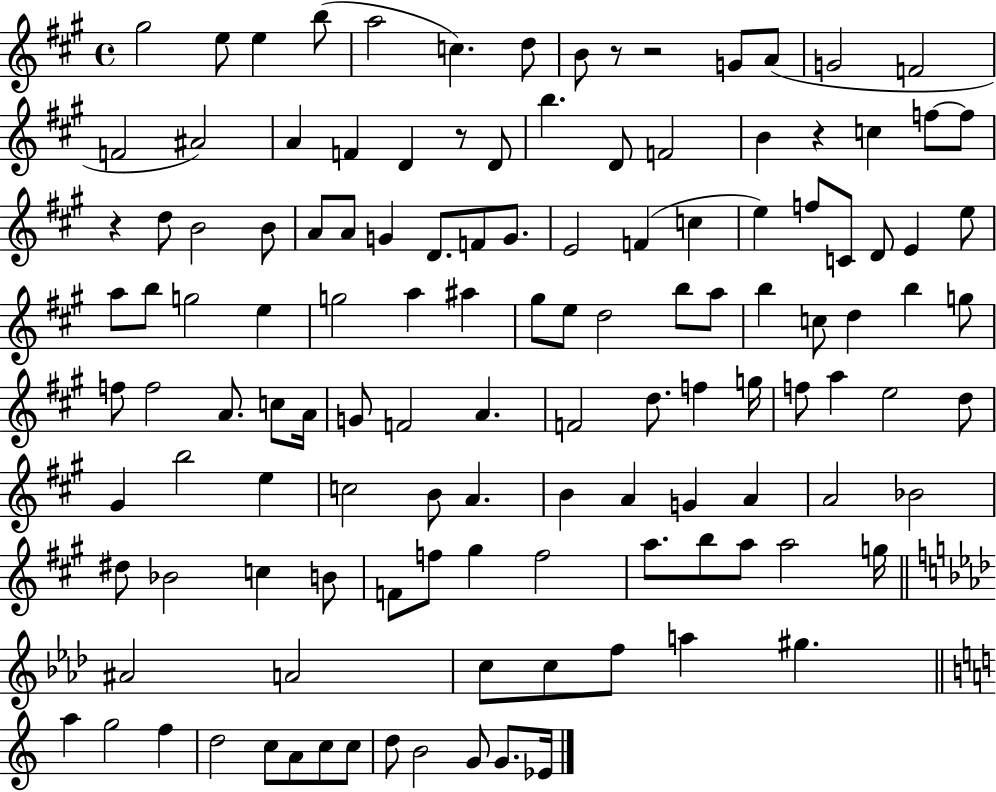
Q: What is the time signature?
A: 4/4